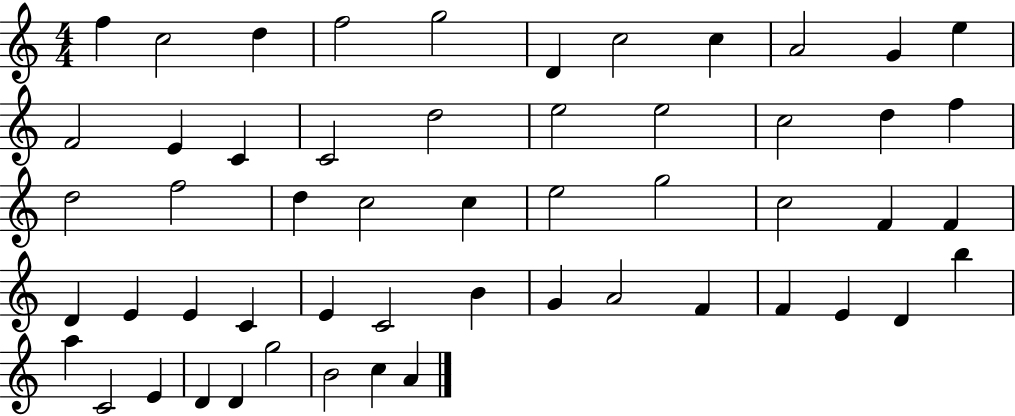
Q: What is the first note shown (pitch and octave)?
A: F5